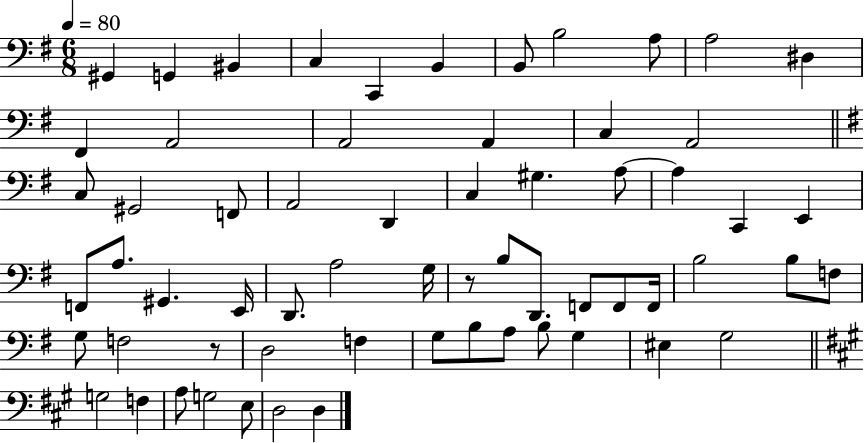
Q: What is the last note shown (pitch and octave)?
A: D3